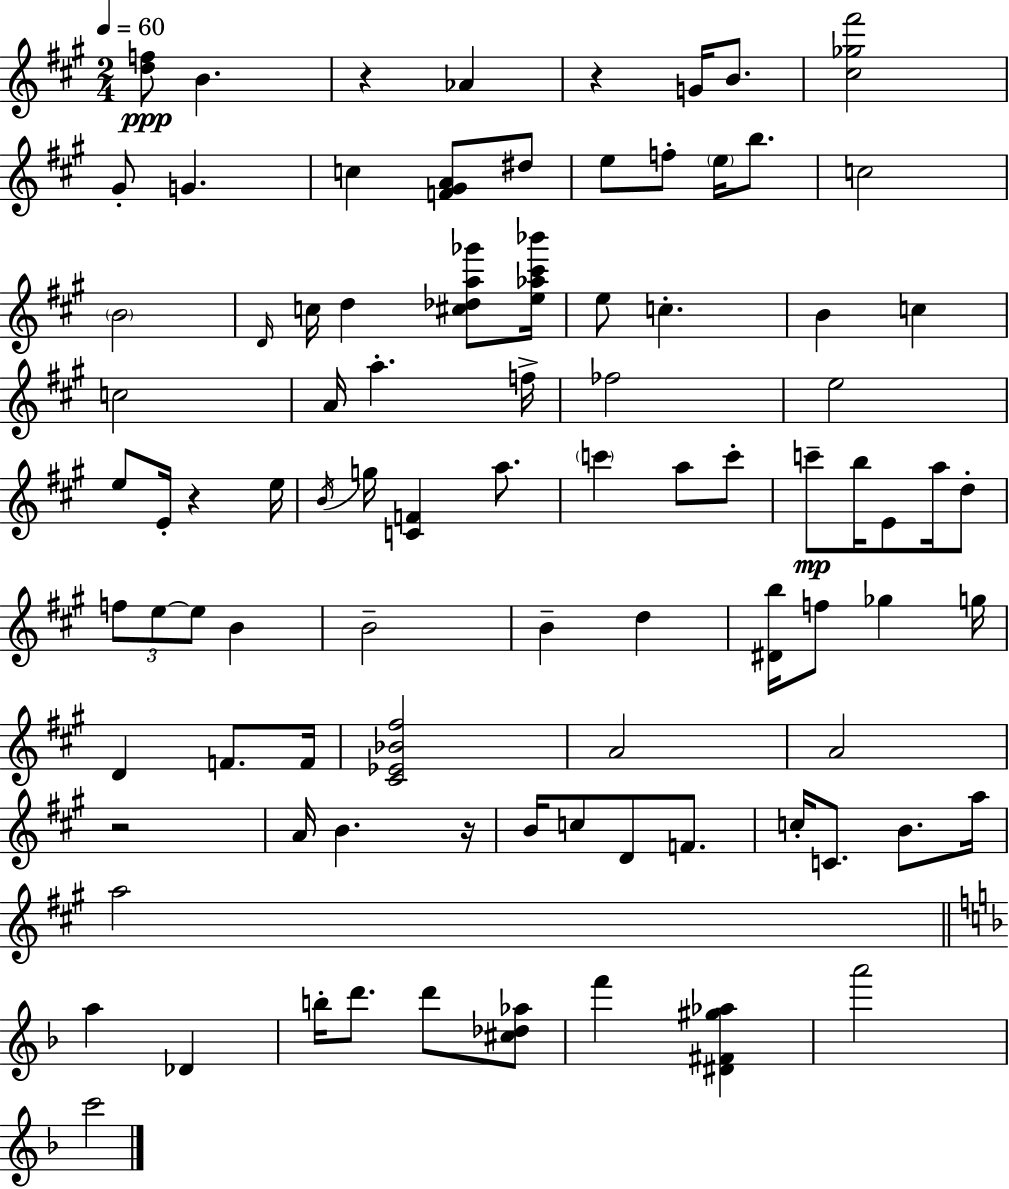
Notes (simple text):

[D5,F5]/e B4/q. R/q Ab4/q R/q G4/s B4/e. [C#5,Gb5,F#6]/h G#4/e G4/q. C5/q [F4,G#4,A4]/e D#5/e E5/e F5/e E5/s B5/e. C5/h B4/h {D4/s} C5/s D5/q [C#5,Db5,A5,Gb6]/e [E5,Ab5,C#6,Bb6]/s E5/e C5/q. B4/q C5/q C5/h A4/s A5/q. F5/s Fb5/h E5/h E5/e E4/s R/q E5/s {B4/s} G5/s [C4,F4]/q A5/e. C6/q A5/e C6/e C6/e B5/s E4/e A5/s D5/e 3(F5/e E5/e E5/e) B4/q B4/h B4/q D5/q [D#4,B5]/s F5/e Gb5/q G5/s D4/q F4/e. F4/s [C#4,Eb4,Bb4,F#5]/h A4/h A4/h R/h A4/s B4/q. R/s B4/s C5/e D4/e F4/e. C5/s C4/e. B4/e. A5/s A5/h A5/q Db4/q B5/s D6/e. D6/e [C#5,Db5,Ab5]/e F6/q [D#4,F#4,G#5,Ab5]/q A6/h C6/h